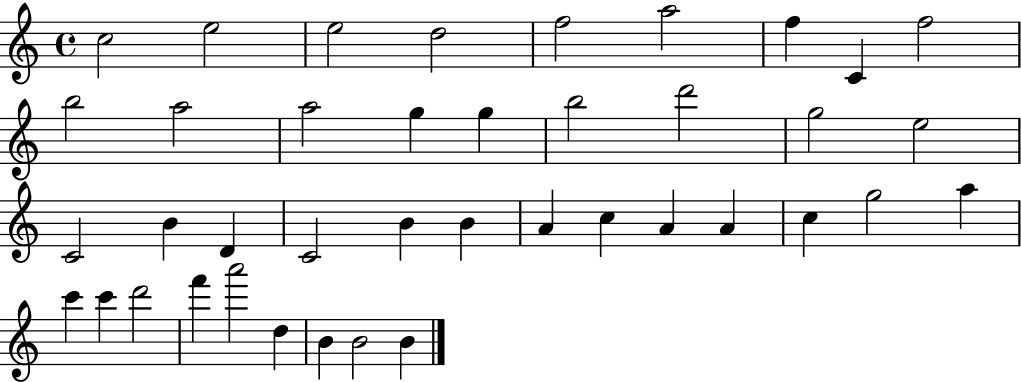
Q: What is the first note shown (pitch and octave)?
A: C5